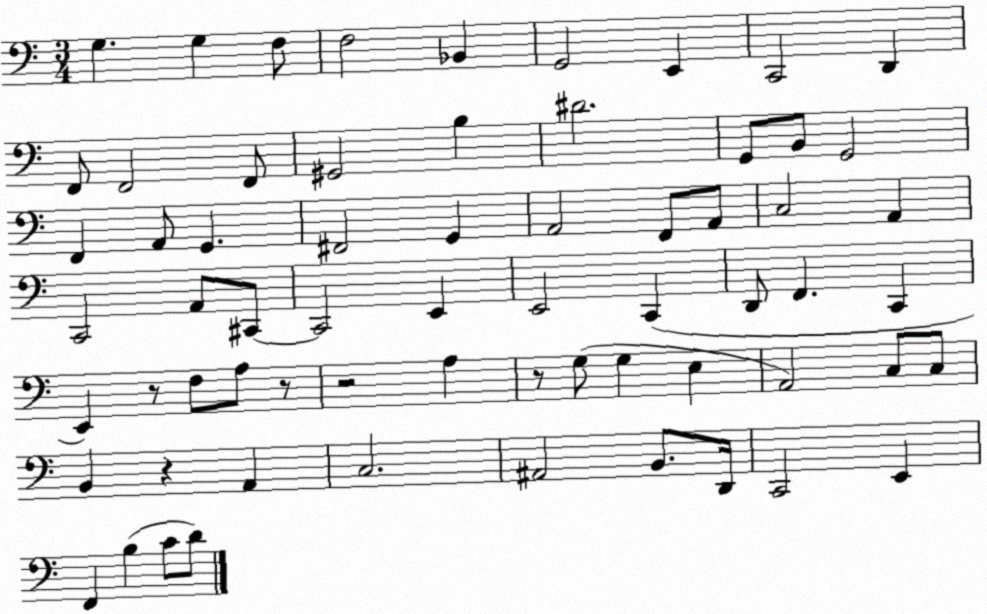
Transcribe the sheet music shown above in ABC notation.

X:1
T:
M:3/4
L:1/8
K:C clef=bass
G,3 G,2 F, | F,4 _B,,2 | G,,4 E,,2 | C,,4 D,,2 |
F,, F,,4 F,, | ^G,,4 B,2 | ^D6 | G,, B,, G,,4 |
F,,2 A,, G,,3 | ^F,,4 G,,2 | A,,4 F,, A,, | C,4 A,,2 |
C,,4 A,, ^C,,- | ^C,,4 E,,2 | E,,4 (C,,2 | D,, F,,3 C,,2 |
E,,2) z F, A, z | z4 A,2 | z (G, G,2 E,2 | A,,4) C, C, |
B,,2 z2 A,,2 | C,6 | ^A,,4 B,,3/2 D,,/2 | C,,4 E,,2 |
F,,2 (B,2 C D) |]